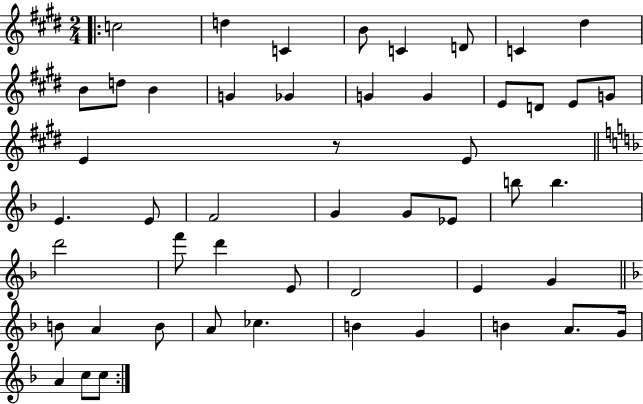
X:1
T:
M:2/4
L:1/8
K:E
|: =c4 | =d2 =C2 | B =C2 =D | =C2 d2 |
B =d B2 | =G2 _G2 | =G2 =G2 | E =D E =G |
E2 z E ||
K:Dm
E3 E | F4 | G2 G _E | =b =b3 |
d'4 | f' d'2 E | D4 | E2 G2 ||
K:Dm
=B A2 =B | A _c3 | =B2 G2 | =B2 A3/2 G/2 |
A2 c c :|